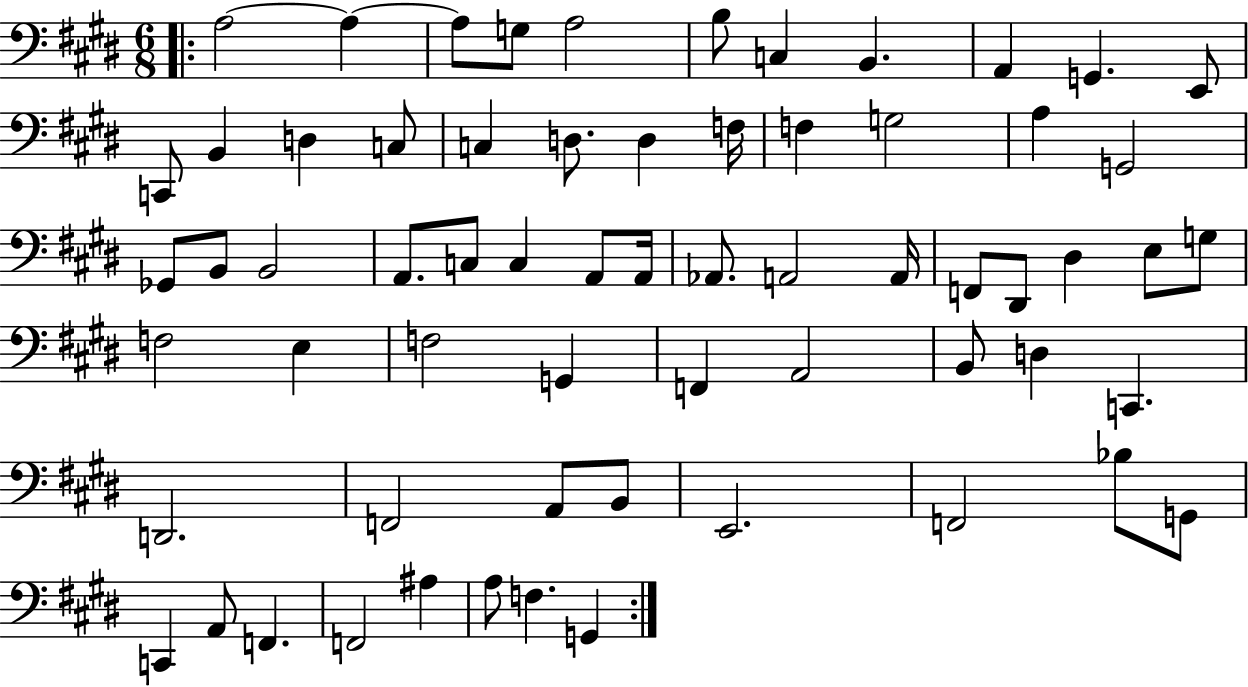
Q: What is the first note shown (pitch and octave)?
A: A3